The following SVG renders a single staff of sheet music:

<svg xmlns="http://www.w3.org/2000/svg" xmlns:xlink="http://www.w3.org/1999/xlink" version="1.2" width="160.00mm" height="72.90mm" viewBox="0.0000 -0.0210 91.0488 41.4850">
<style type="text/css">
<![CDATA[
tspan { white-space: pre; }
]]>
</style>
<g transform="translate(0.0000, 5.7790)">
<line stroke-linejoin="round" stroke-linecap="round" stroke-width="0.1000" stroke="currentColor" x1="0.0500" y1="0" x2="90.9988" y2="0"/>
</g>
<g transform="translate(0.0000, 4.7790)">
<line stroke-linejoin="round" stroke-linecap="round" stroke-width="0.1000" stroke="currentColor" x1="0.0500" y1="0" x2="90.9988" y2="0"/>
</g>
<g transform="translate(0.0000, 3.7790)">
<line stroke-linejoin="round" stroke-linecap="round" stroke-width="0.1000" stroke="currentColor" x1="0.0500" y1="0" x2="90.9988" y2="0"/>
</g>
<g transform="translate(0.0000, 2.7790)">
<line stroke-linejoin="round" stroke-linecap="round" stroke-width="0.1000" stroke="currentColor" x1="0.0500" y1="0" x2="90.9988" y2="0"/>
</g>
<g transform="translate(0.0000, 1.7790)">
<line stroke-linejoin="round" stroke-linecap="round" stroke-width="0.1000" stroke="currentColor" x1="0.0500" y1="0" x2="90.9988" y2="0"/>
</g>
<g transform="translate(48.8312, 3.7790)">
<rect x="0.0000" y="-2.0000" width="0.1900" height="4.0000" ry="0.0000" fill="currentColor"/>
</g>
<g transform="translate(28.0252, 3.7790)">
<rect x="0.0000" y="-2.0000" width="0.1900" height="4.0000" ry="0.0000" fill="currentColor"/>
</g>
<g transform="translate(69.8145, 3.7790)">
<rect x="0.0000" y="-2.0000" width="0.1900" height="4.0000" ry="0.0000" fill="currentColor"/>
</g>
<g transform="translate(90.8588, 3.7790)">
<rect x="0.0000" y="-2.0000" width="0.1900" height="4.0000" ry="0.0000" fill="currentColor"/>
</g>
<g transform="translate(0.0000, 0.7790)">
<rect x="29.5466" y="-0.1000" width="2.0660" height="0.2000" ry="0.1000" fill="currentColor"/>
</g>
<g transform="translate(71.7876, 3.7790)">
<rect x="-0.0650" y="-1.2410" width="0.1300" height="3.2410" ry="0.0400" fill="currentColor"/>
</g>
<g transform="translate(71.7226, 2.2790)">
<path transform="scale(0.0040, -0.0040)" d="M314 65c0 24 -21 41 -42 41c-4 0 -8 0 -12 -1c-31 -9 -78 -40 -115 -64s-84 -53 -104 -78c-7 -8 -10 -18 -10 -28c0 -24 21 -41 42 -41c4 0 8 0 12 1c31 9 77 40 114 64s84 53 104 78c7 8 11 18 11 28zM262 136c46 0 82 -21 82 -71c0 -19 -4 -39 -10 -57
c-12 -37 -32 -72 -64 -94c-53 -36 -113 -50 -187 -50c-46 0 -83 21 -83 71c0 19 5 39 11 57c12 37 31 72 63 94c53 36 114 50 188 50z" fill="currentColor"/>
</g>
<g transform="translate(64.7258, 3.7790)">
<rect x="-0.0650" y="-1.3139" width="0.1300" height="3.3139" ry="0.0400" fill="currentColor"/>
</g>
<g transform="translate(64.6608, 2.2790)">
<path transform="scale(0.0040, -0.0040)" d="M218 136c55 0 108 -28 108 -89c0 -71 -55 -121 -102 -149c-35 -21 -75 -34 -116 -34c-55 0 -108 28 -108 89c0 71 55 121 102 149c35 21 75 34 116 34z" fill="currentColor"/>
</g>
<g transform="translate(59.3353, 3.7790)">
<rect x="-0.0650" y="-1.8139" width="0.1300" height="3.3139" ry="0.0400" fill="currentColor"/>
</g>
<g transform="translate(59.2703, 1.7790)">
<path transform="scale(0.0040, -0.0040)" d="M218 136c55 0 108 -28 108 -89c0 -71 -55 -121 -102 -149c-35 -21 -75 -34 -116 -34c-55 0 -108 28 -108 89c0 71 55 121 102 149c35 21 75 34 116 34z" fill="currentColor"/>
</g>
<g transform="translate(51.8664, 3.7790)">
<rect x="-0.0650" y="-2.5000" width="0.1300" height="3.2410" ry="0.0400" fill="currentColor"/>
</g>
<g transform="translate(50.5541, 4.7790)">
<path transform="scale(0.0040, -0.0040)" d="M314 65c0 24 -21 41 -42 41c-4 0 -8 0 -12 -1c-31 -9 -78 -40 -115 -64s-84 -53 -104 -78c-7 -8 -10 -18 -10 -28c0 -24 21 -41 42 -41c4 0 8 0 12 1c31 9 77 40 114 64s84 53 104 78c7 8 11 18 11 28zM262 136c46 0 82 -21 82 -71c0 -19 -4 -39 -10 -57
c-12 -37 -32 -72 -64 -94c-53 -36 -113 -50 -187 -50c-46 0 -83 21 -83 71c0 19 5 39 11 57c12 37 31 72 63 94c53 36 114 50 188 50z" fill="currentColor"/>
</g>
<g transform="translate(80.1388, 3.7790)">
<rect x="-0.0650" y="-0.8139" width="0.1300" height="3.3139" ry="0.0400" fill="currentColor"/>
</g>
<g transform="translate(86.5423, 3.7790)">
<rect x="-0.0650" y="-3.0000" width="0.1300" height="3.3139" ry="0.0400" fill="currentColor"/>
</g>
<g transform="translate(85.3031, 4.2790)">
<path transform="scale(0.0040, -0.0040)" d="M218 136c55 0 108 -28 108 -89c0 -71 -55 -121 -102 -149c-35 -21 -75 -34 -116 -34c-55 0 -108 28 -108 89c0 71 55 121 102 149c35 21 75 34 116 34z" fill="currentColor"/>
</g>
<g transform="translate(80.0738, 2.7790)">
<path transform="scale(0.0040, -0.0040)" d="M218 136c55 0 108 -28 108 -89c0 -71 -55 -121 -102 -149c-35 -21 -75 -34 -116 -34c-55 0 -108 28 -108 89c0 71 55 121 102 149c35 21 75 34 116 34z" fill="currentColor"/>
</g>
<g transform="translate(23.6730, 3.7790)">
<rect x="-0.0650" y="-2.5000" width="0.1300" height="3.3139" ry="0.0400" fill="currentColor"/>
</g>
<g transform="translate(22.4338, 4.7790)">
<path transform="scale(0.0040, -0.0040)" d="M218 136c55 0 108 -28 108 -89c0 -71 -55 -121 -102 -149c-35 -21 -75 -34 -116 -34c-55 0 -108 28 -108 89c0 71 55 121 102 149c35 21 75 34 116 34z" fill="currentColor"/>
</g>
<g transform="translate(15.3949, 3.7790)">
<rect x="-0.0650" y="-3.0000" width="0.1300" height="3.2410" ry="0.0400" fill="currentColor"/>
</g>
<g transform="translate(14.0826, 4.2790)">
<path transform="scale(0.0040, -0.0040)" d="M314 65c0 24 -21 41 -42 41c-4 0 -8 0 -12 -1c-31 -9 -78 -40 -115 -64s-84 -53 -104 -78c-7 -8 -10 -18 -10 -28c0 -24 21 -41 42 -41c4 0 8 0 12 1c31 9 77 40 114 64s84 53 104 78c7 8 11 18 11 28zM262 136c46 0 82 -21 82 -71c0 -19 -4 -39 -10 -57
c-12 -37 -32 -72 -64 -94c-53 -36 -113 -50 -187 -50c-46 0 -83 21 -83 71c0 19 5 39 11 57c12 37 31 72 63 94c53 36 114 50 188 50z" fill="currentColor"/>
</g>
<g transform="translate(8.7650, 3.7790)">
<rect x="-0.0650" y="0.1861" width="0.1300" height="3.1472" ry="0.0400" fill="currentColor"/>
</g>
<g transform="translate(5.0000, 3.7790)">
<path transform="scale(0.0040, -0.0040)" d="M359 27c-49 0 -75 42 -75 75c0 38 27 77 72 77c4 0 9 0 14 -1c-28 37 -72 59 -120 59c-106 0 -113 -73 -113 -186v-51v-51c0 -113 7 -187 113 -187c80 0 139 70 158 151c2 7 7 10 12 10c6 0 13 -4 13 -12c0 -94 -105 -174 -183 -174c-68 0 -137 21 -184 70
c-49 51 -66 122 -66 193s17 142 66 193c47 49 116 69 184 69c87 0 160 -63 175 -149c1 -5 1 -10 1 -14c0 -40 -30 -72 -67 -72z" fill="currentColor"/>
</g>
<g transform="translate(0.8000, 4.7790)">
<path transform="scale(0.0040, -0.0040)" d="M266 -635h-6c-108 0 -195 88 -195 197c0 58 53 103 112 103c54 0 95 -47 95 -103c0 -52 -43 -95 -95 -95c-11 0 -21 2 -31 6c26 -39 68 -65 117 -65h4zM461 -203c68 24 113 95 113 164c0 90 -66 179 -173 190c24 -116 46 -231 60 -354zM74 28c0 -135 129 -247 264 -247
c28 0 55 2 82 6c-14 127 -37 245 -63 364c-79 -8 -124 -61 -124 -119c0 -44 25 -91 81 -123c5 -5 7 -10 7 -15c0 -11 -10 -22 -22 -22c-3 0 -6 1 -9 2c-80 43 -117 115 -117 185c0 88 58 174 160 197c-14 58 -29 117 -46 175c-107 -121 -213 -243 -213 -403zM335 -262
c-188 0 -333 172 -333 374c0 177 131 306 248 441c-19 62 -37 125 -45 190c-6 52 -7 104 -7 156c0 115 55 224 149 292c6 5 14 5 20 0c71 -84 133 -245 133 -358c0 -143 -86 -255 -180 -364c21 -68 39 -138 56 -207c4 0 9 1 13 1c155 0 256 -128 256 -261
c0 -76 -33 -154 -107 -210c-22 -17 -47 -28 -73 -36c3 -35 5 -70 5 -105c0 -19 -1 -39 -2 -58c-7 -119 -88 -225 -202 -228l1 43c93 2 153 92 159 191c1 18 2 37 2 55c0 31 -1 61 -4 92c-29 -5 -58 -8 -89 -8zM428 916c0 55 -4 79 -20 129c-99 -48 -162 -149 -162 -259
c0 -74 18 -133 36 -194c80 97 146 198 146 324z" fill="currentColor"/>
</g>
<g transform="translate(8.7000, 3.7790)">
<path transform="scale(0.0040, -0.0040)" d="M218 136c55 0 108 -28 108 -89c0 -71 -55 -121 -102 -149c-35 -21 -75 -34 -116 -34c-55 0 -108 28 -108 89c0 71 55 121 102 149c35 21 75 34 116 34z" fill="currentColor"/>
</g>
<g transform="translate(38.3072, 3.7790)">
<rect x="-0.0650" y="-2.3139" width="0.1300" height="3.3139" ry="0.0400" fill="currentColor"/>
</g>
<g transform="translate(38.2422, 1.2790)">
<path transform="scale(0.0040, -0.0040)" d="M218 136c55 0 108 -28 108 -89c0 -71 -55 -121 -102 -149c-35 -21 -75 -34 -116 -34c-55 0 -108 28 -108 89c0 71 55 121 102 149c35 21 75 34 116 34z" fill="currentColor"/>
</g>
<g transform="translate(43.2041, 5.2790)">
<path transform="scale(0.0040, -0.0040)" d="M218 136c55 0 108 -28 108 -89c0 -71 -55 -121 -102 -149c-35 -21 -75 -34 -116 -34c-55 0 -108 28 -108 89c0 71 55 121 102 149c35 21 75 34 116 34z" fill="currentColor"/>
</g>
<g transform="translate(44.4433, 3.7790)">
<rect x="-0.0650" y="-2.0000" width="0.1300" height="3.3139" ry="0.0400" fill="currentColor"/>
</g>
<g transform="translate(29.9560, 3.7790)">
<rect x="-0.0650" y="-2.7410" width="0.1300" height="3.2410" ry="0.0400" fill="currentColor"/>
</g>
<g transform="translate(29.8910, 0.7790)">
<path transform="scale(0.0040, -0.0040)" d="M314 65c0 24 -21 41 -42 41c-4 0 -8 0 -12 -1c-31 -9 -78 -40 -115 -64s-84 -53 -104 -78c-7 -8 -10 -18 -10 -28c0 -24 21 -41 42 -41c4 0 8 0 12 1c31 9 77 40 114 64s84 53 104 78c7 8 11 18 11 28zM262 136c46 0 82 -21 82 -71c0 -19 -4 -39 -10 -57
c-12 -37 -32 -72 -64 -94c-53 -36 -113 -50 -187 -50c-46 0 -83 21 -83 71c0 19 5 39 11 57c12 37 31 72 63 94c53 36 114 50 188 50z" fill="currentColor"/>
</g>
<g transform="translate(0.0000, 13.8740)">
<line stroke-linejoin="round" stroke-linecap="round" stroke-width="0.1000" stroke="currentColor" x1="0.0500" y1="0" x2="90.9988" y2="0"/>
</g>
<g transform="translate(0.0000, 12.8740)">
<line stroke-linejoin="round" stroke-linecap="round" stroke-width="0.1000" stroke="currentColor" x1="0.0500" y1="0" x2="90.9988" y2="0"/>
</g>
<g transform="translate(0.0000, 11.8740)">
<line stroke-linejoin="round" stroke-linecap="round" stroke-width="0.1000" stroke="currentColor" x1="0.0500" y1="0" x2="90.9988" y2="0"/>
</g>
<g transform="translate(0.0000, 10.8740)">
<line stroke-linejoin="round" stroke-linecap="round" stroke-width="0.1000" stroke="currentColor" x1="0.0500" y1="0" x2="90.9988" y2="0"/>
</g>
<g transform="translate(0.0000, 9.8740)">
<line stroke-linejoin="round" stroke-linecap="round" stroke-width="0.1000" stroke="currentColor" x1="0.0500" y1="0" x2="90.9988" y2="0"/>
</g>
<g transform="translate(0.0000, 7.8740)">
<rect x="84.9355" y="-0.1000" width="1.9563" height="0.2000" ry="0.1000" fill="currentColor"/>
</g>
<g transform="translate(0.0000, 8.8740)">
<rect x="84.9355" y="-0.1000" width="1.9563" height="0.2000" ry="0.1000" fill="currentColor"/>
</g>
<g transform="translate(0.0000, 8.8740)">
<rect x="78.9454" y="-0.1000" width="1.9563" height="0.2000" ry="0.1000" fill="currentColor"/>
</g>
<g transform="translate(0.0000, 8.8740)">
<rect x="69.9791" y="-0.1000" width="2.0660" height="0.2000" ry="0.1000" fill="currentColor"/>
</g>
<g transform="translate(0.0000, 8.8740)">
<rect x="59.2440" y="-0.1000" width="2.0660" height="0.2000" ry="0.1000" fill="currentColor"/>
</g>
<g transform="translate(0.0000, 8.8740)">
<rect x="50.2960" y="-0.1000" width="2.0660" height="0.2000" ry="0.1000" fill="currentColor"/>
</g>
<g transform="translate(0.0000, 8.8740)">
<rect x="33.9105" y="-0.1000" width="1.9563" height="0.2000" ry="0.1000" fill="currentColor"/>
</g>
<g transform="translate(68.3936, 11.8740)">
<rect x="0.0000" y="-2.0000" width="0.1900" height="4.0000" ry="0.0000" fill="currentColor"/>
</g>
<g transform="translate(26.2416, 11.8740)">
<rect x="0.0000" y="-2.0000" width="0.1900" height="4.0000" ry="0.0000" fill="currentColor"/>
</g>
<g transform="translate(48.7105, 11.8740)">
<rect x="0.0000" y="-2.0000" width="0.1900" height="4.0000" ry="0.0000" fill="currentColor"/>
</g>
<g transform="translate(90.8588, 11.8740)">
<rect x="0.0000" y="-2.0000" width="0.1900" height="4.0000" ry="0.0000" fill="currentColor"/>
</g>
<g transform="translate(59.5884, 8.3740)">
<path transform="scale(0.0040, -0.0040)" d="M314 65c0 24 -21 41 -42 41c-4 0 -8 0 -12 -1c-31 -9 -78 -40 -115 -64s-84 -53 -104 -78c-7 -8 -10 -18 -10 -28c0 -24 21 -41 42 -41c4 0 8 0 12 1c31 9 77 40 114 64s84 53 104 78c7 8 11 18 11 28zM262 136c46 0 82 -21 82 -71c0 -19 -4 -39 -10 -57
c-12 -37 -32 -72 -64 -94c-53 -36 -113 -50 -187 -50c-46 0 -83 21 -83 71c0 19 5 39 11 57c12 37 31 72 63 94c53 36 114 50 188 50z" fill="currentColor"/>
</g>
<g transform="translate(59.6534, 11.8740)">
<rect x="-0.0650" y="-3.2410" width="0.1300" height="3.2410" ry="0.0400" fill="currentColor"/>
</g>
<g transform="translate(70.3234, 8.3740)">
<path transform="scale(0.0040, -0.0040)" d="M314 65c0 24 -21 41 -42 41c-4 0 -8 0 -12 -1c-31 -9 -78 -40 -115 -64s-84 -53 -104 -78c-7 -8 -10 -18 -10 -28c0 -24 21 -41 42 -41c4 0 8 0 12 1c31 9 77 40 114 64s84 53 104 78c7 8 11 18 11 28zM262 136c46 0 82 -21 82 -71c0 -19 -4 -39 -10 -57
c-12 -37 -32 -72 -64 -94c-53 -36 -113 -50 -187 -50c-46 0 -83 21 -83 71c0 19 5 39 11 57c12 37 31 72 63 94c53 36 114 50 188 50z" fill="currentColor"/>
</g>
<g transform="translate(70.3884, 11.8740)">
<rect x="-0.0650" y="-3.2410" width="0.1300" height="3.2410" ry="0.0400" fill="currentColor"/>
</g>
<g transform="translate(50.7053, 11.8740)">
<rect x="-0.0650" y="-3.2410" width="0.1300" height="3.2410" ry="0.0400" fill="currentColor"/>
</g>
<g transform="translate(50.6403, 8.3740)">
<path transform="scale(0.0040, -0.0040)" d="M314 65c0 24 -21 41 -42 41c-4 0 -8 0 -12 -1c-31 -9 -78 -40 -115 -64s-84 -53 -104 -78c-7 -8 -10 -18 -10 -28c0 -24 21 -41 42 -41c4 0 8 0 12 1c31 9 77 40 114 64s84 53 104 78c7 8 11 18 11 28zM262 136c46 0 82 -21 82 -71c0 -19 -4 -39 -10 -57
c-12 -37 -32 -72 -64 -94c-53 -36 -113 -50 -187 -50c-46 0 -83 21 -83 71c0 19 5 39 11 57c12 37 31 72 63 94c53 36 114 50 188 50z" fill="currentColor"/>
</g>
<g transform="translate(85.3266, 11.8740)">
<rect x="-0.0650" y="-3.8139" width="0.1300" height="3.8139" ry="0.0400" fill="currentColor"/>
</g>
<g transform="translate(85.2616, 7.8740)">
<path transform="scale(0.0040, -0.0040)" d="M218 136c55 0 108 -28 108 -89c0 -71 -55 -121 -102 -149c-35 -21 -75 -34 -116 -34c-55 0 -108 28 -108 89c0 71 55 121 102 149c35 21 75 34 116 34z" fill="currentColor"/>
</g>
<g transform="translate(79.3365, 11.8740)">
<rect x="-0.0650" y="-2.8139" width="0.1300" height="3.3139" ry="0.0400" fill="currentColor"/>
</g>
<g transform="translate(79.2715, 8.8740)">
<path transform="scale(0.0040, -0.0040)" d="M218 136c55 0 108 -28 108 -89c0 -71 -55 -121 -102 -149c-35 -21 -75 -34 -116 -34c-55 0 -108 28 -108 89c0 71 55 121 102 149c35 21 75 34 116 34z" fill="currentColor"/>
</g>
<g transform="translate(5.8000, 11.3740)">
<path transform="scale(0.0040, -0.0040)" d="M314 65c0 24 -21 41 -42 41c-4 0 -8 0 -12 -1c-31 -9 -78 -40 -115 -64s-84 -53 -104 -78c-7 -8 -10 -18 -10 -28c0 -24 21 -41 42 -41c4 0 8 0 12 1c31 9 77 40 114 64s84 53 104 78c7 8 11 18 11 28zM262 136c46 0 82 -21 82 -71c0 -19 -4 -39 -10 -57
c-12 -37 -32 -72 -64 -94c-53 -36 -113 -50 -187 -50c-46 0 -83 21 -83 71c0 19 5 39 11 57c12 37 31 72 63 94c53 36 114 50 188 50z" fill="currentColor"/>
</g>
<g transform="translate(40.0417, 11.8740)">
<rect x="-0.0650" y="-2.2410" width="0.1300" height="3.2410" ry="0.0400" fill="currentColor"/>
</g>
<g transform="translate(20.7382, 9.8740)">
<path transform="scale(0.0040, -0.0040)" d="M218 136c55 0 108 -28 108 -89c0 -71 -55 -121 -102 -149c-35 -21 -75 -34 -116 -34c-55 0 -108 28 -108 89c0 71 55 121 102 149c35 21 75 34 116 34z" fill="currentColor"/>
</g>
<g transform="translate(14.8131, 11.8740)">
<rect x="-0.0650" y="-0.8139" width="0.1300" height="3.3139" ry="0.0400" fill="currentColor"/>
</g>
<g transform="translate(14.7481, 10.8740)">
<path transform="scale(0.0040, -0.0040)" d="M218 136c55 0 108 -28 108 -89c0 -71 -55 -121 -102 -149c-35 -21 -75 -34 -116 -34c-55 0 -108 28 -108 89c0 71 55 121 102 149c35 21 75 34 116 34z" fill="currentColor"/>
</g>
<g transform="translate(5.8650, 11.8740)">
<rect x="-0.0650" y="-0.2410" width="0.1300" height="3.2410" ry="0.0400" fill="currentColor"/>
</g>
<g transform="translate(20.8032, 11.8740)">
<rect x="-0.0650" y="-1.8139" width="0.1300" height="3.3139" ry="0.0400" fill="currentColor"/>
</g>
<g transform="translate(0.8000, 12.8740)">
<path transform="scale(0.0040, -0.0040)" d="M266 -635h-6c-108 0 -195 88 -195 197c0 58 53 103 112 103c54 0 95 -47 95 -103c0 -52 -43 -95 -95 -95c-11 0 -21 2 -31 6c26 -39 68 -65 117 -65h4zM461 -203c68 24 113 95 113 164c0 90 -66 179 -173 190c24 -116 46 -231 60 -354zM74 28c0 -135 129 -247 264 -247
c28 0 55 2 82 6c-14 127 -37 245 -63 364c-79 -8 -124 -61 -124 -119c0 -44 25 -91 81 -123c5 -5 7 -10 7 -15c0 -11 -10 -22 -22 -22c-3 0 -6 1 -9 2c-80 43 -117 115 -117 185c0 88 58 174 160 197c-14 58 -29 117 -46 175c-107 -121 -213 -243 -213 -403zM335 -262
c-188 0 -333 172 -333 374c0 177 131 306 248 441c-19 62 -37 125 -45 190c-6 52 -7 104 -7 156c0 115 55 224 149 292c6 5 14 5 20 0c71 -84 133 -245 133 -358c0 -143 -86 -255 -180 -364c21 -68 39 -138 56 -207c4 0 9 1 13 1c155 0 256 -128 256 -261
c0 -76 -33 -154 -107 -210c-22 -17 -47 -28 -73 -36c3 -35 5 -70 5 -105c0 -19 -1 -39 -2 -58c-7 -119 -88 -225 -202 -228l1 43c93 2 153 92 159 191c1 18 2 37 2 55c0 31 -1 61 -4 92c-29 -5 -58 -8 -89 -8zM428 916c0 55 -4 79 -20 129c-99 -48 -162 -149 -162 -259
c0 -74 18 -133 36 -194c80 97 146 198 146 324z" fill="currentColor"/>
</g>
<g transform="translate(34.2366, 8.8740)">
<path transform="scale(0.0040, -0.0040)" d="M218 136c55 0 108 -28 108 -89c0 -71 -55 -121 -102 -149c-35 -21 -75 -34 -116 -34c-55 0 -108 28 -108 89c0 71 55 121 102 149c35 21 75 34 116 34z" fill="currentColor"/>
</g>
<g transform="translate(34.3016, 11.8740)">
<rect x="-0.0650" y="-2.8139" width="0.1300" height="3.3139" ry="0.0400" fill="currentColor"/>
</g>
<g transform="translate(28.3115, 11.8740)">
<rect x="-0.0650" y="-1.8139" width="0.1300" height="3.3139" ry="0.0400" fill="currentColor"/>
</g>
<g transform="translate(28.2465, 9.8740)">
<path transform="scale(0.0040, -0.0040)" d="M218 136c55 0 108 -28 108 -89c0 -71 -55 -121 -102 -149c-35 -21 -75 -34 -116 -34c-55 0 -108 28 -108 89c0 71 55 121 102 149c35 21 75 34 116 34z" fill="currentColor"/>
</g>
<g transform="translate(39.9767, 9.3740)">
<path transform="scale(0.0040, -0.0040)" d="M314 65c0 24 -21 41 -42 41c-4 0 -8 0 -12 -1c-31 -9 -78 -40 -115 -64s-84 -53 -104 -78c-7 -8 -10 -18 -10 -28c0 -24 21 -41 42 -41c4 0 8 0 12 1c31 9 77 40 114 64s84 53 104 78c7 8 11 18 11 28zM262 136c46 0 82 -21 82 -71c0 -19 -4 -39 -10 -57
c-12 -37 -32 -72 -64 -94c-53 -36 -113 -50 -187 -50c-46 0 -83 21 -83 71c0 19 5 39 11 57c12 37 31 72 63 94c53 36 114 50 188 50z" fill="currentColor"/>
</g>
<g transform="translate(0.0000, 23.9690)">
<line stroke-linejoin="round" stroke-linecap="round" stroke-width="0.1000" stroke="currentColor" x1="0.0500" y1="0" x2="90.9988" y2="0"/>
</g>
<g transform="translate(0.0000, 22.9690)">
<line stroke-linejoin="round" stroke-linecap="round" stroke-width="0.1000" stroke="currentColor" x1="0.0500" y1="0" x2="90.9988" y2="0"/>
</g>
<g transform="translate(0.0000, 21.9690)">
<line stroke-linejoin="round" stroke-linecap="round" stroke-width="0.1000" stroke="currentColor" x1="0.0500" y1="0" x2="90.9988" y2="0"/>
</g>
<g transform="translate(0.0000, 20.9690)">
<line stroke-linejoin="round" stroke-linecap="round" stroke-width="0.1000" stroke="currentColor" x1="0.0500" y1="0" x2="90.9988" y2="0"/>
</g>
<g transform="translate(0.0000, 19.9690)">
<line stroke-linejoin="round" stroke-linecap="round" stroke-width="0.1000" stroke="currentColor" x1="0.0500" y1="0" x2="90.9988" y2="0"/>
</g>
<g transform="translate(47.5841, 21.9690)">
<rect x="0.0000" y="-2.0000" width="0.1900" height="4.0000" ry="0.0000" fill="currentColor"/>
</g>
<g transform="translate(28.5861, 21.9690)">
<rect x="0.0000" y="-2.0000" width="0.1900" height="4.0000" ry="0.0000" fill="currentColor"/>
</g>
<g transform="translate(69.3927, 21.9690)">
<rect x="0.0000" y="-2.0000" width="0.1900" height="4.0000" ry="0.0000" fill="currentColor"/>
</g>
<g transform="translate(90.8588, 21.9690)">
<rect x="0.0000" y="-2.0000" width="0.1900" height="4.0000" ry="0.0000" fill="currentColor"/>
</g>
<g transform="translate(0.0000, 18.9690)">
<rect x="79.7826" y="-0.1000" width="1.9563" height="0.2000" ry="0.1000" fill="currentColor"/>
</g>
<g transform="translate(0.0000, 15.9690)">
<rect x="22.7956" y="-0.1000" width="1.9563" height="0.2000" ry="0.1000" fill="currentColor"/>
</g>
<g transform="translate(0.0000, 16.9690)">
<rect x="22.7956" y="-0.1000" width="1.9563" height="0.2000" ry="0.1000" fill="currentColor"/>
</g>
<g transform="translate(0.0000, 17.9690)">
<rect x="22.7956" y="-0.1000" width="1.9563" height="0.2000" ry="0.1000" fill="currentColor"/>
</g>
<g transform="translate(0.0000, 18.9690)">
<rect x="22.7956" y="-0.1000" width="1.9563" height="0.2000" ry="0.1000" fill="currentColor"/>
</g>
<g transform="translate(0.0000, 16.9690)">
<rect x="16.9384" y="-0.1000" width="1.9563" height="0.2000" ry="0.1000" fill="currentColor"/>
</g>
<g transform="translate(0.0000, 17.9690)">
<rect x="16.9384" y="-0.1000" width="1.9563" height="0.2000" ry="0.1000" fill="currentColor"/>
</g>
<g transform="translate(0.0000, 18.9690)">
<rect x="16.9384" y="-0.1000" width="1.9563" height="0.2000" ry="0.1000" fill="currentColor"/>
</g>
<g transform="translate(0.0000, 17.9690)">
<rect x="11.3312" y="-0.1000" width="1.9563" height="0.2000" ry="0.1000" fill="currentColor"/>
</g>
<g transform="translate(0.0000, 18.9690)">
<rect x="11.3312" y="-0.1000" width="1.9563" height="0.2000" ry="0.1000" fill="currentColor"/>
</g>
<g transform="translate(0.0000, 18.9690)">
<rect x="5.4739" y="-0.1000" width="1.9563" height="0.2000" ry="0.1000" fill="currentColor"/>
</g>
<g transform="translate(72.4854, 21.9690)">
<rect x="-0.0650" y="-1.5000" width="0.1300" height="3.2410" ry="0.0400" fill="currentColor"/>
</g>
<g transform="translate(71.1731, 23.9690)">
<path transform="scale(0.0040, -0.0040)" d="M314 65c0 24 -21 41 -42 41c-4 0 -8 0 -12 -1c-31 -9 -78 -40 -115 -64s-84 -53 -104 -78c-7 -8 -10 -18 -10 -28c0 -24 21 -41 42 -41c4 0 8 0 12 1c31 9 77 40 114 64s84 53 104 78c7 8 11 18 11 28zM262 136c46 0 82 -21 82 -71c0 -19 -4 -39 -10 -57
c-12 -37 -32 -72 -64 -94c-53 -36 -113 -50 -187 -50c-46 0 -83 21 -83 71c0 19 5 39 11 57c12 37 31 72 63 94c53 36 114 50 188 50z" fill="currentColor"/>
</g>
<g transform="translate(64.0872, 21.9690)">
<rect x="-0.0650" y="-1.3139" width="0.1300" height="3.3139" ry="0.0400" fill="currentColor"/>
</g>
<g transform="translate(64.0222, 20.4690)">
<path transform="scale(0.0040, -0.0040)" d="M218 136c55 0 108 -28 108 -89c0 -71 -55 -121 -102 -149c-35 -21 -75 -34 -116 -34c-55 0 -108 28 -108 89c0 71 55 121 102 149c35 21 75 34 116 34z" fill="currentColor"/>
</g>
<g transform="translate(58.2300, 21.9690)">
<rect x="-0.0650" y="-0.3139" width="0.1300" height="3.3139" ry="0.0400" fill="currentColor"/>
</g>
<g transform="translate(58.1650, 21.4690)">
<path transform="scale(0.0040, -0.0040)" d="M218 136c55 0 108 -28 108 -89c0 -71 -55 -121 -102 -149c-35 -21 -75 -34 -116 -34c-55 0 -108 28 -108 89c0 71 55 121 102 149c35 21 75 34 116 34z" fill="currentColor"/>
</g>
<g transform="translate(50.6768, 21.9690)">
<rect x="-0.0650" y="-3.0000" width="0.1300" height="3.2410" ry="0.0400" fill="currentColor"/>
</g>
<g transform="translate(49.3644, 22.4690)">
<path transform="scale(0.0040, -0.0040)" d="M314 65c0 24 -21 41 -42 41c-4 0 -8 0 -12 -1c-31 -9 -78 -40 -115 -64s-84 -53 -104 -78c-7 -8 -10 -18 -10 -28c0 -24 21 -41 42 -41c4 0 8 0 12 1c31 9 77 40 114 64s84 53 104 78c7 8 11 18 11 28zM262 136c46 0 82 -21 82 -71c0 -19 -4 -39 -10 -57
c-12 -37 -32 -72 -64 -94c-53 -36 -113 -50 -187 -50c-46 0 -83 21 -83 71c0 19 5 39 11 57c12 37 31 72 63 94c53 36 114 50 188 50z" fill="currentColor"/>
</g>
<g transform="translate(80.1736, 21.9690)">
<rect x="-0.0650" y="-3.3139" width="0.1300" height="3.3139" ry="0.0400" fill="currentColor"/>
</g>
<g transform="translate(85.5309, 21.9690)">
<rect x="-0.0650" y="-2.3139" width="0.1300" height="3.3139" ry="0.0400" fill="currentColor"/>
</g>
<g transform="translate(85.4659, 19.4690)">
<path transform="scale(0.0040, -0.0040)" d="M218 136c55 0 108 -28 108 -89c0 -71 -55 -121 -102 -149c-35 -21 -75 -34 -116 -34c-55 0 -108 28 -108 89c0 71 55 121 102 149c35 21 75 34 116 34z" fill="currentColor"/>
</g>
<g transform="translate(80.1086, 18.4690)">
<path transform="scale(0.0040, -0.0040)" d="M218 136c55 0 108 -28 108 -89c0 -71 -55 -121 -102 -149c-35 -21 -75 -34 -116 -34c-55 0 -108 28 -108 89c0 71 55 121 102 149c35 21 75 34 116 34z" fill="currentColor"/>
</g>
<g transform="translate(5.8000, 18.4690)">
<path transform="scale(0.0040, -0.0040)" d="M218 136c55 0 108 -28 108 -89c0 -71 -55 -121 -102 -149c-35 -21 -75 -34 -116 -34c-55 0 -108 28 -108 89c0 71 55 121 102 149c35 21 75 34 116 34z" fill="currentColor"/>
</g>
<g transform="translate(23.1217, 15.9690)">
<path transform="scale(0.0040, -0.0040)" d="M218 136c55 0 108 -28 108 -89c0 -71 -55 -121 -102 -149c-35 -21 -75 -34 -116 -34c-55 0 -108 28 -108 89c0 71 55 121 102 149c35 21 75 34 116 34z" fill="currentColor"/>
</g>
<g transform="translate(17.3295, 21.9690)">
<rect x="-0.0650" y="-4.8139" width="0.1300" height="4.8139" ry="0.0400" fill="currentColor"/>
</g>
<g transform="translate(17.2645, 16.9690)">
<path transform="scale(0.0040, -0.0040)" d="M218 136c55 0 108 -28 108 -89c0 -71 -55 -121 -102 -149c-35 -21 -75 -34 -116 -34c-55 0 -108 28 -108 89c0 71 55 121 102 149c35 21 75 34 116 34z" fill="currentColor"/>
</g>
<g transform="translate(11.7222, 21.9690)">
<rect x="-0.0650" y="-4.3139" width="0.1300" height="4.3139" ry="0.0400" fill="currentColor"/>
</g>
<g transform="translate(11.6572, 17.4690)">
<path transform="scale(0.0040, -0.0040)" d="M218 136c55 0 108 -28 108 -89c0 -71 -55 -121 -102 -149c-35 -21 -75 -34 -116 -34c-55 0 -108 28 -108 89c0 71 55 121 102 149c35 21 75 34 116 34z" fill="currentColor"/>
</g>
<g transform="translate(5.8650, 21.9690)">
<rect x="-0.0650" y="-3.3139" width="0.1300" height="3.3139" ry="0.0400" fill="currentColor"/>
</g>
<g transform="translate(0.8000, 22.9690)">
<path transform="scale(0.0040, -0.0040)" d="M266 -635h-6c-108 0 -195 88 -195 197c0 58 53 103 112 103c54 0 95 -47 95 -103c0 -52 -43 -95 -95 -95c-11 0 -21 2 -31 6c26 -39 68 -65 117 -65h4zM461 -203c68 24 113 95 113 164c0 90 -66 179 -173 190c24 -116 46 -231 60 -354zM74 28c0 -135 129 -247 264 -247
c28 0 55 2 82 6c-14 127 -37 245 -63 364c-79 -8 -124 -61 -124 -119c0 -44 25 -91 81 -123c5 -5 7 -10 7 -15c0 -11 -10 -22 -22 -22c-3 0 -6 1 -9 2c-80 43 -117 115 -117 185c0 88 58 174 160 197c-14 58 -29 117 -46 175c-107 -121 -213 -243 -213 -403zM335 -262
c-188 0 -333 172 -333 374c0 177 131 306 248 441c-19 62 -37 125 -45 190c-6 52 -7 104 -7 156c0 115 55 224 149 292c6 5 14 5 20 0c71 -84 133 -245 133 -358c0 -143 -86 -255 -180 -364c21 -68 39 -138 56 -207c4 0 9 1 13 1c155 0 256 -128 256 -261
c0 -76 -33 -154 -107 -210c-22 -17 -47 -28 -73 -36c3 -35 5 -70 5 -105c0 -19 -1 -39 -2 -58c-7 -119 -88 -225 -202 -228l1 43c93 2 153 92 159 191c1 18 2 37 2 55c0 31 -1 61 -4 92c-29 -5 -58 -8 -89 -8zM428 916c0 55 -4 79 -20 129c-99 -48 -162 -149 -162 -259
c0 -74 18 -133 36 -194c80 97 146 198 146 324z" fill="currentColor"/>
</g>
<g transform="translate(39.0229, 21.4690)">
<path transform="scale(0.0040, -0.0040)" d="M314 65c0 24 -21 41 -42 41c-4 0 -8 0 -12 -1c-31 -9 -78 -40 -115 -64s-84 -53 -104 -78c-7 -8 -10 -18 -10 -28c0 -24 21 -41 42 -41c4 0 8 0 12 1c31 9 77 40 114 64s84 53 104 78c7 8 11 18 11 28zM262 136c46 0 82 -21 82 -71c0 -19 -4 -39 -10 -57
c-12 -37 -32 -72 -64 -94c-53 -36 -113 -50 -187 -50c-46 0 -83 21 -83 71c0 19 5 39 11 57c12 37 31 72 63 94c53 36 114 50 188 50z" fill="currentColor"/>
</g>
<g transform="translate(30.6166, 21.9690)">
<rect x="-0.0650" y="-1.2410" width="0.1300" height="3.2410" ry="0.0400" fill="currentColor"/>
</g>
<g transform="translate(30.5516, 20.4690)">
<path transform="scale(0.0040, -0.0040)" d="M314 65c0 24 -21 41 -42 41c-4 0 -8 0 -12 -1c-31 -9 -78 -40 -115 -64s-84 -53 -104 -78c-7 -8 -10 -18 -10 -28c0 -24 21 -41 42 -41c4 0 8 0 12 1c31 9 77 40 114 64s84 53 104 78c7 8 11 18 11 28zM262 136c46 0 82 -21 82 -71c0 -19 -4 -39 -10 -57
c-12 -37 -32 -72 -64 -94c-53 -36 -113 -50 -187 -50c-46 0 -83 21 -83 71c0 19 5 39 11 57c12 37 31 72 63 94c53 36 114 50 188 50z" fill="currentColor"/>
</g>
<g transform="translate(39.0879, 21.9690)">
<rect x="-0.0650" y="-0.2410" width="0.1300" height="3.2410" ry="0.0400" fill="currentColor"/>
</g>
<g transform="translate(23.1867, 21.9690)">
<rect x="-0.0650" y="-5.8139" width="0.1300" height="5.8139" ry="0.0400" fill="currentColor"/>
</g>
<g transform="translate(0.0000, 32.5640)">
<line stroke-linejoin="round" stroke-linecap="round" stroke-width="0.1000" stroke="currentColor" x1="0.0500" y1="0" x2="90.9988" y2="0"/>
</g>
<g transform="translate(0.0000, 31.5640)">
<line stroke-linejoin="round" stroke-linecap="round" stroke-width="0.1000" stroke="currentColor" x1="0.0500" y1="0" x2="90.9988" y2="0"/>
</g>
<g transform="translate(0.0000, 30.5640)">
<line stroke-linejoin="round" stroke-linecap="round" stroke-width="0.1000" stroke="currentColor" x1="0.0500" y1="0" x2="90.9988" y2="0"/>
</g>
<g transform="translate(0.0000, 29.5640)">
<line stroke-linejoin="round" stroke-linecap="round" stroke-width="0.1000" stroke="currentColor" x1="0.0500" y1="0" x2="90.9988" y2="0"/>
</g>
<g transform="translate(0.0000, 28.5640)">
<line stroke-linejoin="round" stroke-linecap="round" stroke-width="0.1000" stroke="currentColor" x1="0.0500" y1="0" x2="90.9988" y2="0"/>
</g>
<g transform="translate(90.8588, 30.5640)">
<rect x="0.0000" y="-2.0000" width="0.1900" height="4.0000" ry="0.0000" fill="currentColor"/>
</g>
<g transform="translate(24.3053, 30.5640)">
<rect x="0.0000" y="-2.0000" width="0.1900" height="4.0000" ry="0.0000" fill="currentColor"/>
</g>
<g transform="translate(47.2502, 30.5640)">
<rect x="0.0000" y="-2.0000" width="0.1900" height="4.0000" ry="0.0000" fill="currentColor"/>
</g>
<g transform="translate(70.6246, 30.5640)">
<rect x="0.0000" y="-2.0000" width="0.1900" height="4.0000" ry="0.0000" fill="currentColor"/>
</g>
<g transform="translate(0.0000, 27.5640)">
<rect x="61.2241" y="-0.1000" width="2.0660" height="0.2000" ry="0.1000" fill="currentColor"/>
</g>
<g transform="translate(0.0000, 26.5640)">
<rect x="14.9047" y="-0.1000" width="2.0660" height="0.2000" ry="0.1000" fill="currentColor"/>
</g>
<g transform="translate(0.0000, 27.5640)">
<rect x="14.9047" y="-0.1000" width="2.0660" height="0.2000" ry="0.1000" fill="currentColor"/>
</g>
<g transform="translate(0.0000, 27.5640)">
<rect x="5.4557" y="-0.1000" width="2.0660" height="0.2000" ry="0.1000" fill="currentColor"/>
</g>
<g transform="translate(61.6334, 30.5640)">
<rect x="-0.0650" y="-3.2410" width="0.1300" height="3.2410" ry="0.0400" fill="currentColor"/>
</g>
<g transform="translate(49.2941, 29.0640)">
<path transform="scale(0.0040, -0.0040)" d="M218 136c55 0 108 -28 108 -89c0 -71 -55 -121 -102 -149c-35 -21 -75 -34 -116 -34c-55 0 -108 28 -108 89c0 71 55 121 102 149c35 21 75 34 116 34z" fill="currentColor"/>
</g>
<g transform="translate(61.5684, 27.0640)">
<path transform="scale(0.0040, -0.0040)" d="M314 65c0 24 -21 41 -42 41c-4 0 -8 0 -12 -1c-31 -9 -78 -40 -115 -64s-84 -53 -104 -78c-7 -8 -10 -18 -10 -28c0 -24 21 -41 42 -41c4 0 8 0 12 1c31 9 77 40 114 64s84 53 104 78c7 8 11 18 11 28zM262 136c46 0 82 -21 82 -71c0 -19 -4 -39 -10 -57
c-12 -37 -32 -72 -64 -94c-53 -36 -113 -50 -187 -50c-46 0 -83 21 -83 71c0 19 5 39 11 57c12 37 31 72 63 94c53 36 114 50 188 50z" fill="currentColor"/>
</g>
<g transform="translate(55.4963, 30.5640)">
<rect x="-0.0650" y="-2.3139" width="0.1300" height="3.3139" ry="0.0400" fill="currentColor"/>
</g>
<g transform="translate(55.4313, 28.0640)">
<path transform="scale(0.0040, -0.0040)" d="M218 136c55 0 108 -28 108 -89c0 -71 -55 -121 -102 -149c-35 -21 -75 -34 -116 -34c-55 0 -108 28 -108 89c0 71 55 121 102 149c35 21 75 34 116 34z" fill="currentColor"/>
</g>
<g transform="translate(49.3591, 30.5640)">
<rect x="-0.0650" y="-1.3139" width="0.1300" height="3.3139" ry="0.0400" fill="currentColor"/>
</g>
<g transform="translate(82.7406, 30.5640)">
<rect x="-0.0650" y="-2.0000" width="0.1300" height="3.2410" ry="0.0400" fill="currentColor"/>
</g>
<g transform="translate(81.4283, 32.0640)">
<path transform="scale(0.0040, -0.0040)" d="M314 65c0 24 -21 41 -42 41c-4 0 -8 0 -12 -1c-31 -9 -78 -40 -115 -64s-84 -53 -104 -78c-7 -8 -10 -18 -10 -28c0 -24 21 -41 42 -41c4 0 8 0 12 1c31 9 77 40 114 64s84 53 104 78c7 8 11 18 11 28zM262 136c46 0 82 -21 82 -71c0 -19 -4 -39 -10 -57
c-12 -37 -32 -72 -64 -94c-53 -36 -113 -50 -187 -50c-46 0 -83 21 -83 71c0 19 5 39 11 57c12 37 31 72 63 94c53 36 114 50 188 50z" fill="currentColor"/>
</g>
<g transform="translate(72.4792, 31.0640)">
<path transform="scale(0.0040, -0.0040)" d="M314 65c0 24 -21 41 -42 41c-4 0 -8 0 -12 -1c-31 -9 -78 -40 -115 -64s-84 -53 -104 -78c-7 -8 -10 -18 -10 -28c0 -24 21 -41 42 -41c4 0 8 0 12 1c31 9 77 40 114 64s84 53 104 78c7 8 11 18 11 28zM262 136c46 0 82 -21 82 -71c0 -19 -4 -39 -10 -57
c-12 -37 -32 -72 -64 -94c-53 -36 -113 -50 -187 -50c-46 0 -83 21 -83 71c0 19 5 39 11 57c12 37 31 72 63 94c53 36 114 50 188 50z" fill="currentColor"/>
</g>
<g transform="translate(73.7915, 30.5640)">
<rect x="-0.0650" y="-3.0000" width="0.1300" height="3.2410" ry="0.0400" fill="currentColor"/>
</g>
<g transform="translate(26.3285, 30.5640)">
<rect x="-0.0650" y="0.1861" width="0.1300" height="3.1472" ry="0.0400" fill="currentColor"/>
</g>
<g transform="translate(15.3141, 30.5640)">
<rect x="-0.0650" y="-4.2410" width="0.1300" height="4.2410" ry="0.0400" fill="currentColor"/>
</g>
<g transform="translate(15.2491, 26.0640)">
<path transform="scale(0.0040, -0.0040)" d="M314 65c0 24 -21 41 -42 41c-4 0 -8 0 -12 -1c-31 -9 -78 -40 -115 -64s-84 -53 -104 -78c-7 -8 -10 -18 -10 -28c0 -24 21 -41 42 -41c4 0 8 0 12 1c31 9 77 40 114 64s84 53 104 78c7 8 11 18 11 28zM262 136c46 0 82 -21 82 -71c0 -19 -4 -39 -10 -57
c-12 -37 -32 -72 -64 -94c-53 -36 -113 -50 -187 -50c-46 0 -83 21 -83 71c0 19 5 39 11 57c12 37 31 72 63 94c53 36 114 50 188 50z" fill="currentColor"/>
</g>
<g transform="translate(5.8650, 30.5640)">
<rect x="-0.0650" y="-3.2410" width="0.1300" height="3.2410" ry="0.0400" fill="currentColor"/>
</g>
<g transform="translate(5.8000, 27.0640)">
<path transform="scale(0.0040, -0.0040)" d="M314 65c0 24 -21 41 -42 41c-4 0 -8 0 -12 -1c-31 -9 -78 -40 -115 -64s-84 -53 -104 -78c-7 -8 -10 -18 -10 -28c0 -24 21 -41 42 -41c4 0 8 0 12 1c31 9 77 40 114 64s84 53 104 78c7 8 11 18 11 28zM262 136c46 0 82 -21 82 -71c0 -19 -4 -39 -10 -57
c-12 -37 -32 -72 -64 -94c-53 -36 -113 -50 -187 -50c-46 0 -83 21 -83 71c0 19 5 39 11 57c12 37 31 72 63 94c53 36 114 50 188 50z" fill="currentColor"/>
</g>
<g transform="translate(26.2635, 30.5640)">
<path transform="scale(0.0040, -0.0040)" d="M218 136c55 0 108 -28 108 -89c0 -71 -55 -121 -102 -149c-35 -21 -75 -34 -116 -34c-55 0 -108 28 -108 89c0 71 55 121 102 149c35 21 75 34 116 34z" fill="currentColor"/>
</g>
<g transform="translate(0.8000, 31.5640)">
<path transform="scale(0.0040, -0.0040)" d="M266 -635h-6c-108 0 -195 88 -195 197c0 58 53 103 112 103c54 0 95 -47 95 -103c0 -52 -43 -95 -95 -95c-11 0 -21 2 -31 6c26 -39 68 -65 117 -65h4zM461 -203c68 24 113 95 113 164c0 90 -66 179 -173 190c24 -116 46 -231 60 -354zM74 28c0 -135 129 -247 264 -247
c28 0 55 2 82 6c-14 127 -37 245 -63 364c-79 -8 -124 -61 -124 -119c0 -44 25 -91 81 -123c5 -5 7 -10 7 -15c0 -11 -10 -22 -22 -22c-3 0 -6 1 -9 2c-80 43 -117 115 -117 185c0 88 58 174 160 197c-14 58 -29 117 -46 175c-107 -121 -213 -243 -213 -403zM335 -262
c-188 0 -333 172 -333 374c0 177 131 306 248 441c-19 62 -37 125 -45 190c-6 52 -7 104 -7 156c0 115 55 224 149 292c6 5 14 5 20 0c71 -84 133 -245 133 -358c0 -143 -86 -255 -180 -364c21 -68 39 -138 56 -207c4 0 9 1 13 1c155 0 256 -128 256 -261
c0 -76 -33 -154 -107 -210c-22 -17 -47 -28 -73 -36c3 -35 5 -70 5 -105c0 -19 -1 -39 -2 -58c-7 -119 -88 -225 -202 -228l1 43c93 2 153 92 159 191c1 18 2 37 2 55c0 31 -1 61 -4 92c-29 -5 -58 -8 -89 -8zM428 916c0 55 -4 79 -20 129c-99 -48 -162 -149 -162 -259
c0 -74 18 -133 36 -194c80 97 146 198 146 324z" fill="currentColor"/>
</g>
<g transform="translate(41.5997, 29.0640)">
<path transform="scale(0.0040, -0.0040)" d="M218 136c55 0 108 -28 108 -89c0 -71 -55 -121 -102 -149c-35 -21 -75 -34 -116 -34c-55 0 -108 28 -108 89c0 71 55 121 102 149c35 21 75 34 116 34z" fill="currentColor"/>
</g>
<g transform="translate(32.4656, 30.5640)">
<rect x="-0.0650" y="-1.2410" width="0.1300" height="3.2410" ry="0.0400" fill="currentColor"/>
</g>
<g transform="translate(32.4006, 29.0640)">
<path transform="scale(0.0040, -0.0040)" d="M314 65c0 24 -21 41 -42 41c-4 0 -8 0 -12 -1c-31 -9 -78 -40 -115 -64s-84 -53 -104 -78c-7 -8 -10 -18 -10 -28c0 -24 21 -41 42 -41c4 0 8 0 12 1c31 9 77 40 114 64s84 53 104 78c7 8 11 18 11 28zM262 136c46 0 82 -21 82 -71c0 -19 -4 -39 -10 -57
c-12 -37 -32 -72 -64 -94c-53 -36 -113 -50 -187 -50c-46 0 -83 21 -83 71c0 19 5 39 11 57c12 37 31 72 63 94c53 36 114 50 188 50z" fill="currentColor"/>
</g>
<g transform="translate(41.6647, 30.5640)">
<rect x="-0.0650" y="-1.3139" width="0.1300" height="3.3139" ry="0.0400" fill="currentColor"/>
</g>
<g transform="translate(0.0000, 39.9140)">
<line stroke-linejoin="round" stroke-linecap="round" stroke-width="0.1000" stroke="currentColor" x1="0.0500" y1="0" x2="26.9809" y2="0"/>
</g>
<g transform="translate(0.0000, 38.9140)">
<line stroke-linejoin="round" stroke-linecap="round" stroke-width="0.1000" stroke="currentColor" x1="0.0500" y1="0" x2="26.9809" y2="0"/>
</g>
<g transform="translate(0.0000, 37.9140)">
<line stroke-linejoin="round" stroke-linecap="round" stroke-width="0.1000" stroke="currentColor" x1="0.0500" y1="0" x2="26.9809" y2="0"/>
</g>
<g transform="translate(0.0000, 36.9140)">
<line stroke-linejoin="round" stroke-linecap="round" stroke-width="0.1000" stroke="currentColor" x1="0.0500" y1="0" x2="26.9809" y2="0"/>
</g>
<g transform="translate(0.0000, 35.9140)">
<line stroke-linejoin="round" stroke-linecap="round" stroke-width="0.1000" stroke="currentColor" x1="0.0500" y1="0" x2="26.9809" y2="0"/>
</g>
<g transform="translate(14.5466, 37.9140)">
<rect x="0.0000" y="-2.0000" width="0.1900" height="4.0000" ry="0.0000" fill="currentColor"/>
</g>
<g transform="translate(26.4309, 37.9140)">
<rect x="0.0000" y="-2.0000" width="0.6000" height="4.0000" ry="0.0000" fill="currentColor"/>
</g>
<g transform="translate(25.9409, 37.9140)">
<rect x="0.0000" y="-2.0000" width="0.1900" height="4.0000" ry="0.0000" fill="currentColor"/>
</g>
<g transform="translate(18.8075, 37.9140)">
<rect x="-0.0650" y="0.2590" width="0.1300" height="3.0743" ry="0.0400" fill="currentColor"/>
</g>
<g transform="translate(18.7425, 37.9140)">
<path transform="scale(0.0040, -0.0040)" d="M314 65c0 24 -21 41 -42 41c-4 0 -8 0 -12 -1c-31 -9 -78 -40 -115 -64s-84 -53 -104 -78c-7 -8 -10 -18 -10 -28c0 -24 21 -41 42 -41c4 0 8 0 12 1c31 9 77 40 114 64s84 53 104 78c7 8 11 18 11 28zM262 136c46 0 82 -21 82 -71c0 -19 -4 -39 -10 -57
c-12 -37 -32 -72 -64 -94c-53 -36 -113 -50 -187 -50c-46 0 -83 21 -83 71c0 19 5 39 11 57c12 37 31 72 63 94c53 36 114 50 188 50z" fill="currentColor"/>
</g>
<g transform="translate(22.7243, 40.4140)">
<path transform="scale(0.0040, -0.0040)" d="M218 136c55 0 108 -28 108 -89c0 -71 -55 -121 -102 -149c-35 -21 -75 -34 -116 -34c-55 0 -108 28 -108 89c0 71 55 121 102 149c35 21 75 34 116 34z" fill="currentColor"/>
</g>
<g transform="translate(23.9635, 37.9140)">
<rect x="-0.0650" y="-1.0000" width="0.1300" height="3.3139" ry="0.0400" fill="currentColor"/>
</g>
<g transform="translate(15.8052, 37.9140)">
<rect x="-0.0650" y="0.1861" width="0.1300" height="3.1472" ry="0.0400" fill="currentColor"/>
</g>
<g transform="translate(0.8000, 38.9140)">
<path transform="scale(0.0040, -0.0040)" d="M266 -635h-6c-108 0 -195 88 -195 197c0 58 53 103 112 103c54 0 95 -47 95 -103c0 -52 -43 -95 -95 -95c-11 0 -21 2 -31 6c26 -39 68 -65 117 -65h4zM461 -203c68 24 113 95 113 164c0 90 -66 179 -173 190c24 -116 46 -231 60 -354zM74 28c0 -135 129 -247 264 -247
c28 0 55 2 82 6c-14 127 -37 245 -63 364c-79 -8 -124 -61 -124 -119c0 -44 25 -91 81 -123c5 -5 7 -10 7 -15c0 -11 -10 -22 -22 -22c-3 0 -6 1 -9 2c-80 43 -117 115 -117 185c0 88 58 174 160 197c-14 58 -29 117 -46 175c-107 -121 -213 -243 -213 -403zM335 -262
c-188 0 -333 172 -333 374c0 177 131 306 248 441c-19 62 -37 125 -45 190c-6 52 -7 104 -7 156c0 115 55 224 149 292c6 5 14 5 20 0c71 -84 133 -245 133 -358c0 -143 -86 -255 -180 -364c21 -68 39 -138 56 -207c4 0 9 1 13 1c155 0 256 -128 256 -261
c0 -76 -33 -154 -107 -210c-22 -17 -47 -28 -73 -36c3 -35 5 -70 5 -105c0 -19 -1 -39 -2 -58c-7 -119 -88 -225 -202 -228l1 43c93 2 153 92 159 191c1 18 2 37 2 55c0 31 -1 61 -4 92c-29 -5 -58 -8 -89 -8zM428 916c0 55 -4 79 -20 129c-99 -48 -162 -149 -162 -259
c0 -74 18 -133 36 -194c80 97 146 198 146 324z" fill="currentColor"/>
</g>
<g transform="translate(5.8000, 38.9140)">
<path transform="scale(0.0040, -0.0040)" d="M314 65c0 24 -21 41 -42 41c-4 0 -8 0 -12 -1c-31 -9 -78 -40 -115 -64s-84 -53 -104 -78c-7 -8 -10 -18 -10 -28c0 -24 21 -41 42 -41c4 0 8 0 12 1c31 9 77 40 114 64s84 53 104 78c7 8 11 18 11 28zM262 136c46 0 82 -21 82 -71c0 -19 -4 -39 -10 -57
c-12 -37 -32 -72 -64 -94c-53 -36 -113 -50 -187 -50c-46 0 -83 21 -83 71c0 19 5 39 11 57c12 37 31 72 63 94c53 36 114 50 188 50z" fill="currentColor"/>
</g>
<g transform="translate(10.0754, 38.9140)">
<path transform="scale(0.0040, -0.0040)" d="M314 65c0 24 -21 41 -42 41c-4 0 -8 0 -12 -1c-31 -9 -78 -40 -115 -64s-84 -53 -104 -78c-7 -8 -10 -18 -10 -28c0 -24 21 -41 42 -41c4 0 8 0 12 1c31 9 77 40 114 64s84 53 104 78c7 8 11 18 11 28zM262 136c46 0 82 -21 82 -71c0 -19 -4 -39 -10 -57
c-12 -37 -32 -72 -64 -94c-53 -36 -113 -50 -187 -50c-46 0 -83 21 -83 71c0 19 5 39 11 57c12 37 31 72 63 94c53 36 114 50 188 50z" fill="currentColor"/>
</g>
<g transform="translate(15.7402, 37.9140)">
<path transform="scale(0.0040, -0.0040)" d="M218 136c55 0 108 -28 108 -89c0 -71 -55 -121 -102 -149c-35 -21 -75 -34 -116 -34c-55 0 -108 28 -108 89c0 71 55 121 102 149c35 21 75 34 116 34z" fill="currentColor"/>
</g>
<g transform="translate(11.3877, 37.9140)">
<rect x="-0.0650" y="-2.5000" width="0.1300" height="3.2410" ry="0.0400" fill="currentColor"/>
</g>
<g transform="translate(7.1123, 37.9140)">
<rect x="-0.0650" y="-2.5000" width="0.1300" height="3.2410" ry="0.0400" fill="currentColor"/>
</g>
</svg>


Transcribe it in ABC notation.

X:1
T:
M:C
L:1/8
K:C
B2 A4 G2 | a4 g2 F2 | G4 f2 e2 | e4 d2 A2 |
c4 d2 f2 | f2 a2 g4 | b4 b4 | b4 a2 c'2 |
b2 d'2 e'2 g'2 | e4 c4 | A4 c2 e2 | E4 b2 g2 |
b4 d'4 | B2 e4 e2 | e2 g2 b4 | A4 F4 |
G4 G4 | B2 B4 D2 |]